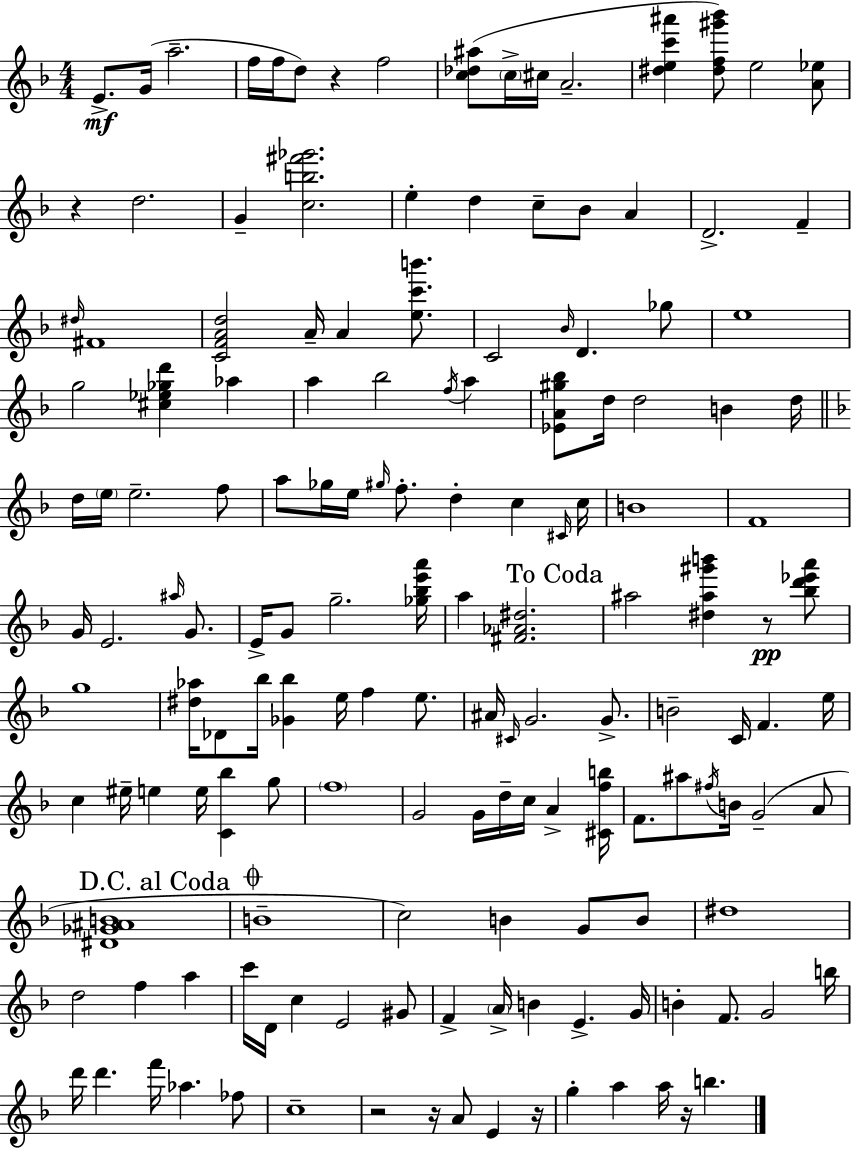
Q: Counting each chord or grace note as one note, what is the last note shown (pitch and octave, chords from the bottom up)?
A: B5